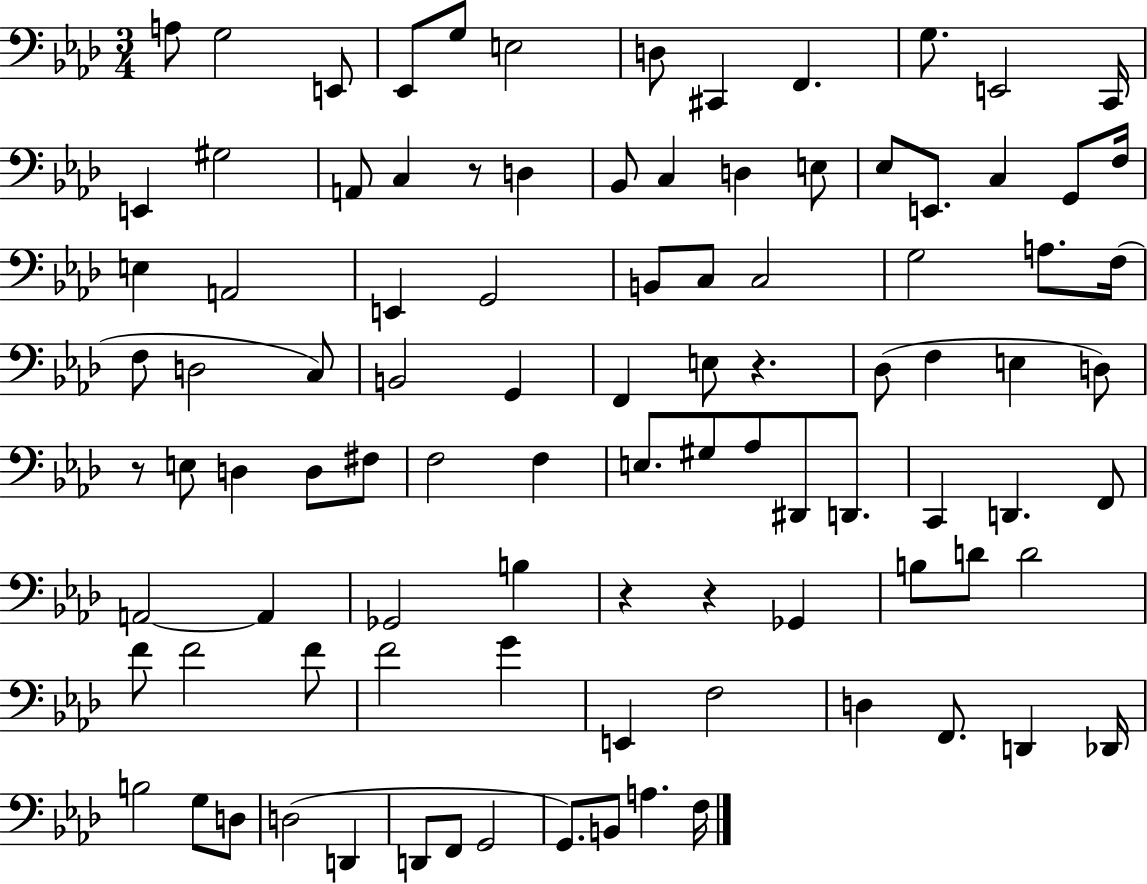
{
  \clef bass
  \numericTimeSignature
  \time 3/4
  \key aes \major
  a8 g2 e,8 | ees,8 g8 e2 | d8 cis,4 f,4. | g8. e,2 c,16 | \break e,4 gis2 | a,8 c4 r8 d4 | bes,8 c4 d4 e8 | ees8 e,8. c4 g,8 f16 | \break e4 a,2 | e,4 g,2 | b,8 c8 c2 | g2 a8. f16( | \break f8 d2 c8) | b,2 g,4 | f,4 e8 r4. | des8( f4 e4 d8) | \break r8 e8 d4 d8 fis8 | f2 f4 | e8. gis8 aes8 dis,8 d,8. | c,4 d,4. f,8 | \break a,2~ a,4 | ges,2 b4 | r4 r4 ges,4 | b8 d'8 d'2 | \break f'8 f'2 f'8 | f'2 g'4 | e,4 f2 | d4 f,8. d,4 des,16 | \break b2 g8 d8 | d2( d,4 | d,8 f,8 g,2 | g,8.) b,8 a4. f16 | \break \bar "|."
}